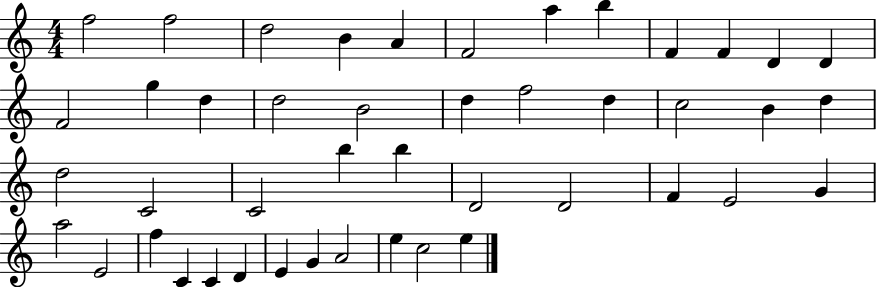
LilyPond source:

{
  \clef treble
  \numericTimeSignature
  \time 4/4
  \key c \major
  f''2 f''2 | d''2 b'4 a'4 | f'2 a''4 b''4 | f'4 f'4 d'4 d'4 | \break f'2 g''4 d''4 | d''2 b'2 | d''4 f''2 d''4 | c''2 b'4 d''4 | \break d''2 c'2 | c'2 b''4 b''4 | d'2 d'2 | f'4 e'2 g'4 | \break a''2 e'2 | f''4 c'4 c'4 d'4 | e'4 g'4 a'2 | e''4 c''2 e''4 | \break \bar "|."
}